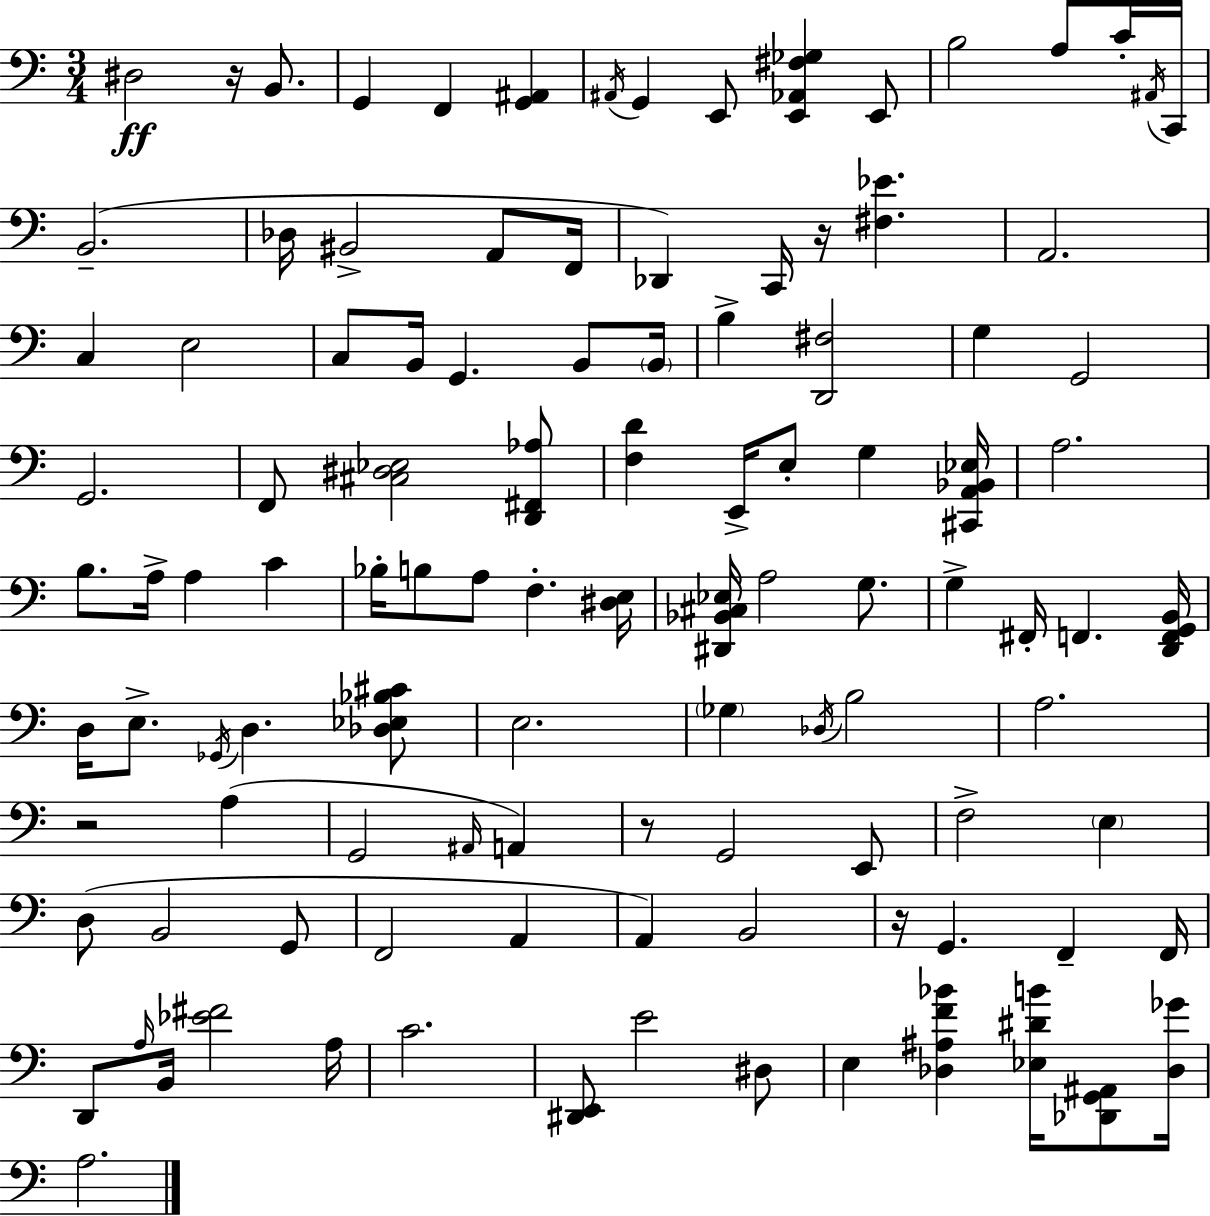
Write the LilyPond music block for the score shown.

{
  \clef bass
  \numericTimeSignature
  \time 3/4
  \key c \major
  dis2\ff r16 b,8. | g,4 f,4 <g, ais,>4 | \acciaccatura { ais,16 } g,4 e,8 <e, aes, fis ges>4 e,8 | b2 a8 c'16-. \acciaccatura { ais,16 } c,16 | \break b,2.--( | des16 bis,2-> a,8 f,16 | des,4) c,16 r16 <fis ees'>4. | a,2. | \break c4 e2 | c8 b,16 g,4. b,8 \parenthesize b,16 | b4-> <d, fis>2 | g4 g,2 | \break g,2. | f,8 <cis dis ees>2 <d, fis, aes>8 | <f d'>4 e,16-> e8-. g4 <cis, a, bes, ees>16 | a2. | \break b8. a16-> a4 c'4 | bes16-. b8 a8 f4.-. <dis e>16 | <dis, bes, cis ees>16 a2 g8. | g4-> fis,16-. f,4. <d, f, g, b,>16 | \break d16 e8.-> \acciaccatura { ges,16 } d4. <des ees bes cis'>8 | e2. | \parenthesize ges4 \acciaccatura { des16 } b2 | a2. | \break r2 a4( | g,2 \grace { ais,16 } a,4) | r8 g,2 e,8 | f2-> \parenthesize e4 | \break d8( b,2 g,8 | f,2 a,4 | a,4) b,2 | r16 g,4. f,4-- f,16 | \break d,8 \grace { a16 } b,16 <ees' fis'>2 a16 | c'2. | <dis, e,>8 e'2 dis8 | e4 <des ais f' bes'>4 <ees dis' b'>16 <des, g, ais,>8 <des ges'>16 | \break a2. | \bar "|."
}